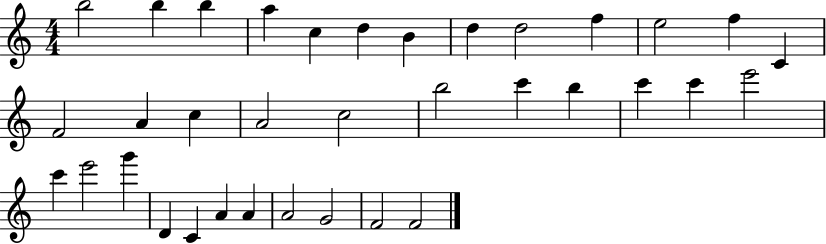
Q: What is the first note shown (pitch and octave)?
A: B5